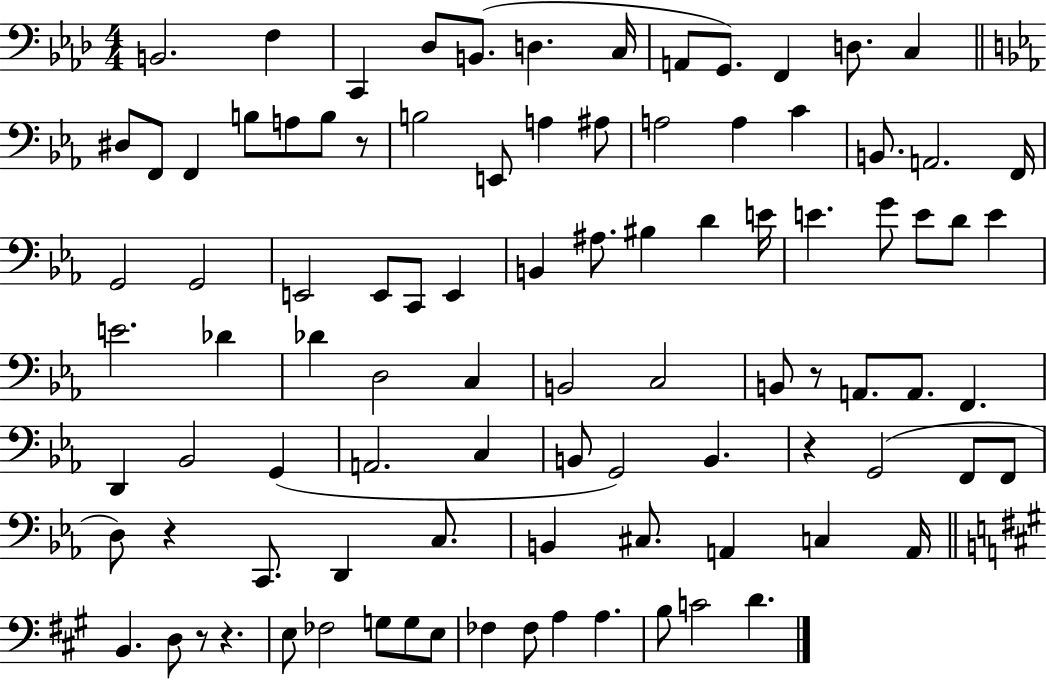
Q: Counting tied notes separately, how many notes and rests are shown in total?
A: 95